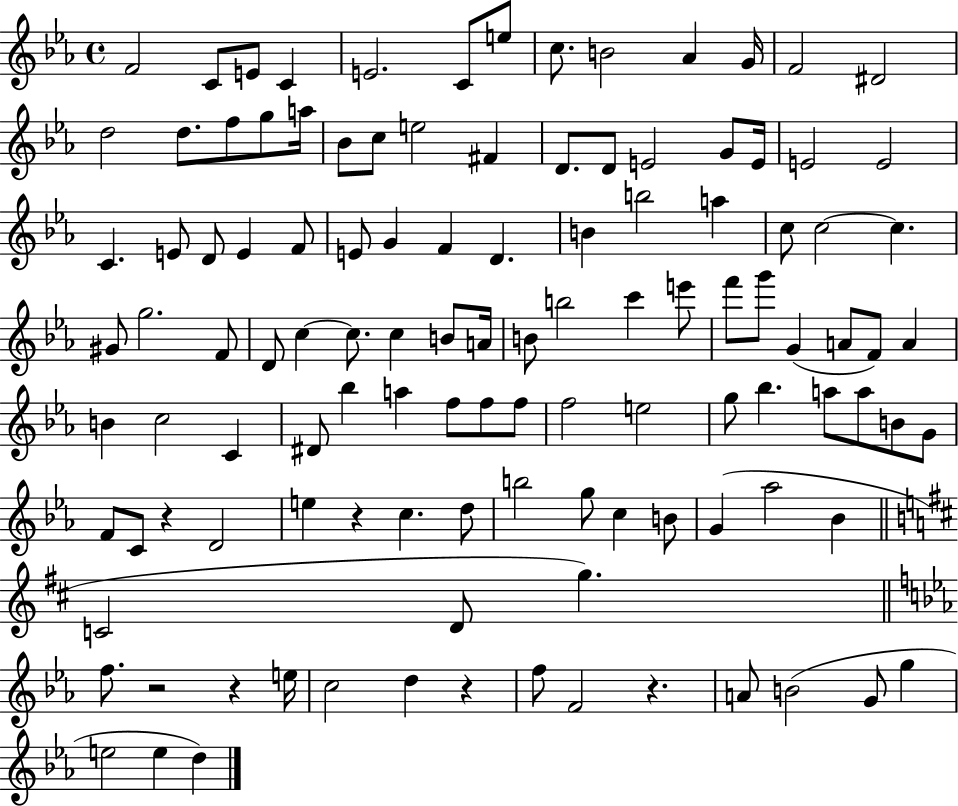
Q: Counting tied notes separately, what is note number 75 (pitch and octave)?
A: G5